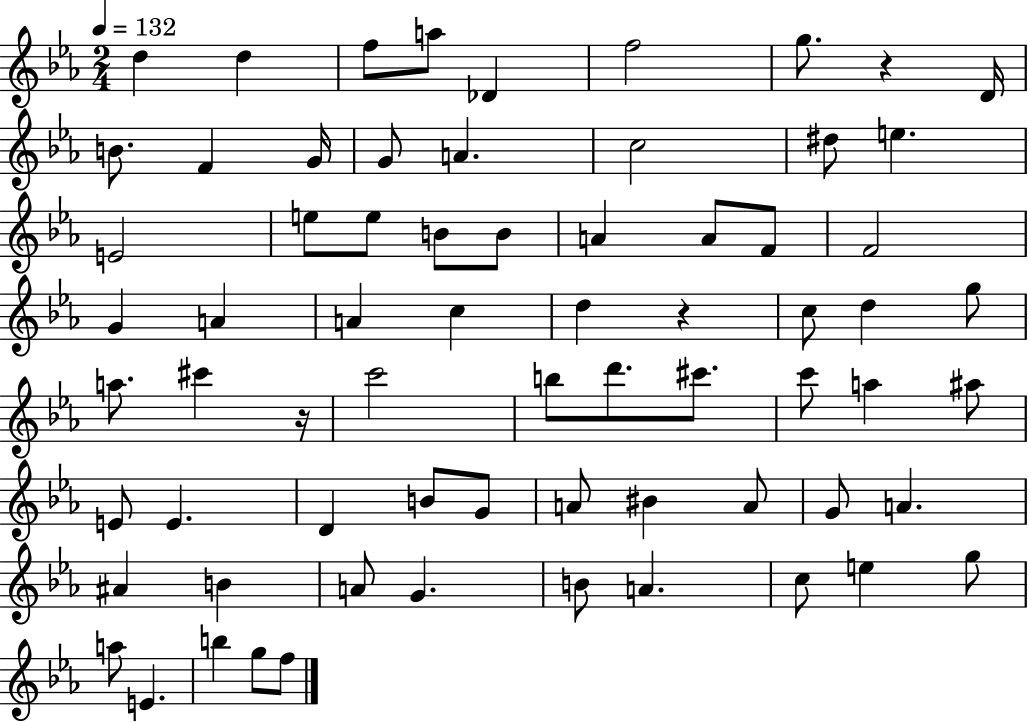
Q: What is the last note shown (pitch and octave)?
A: F5